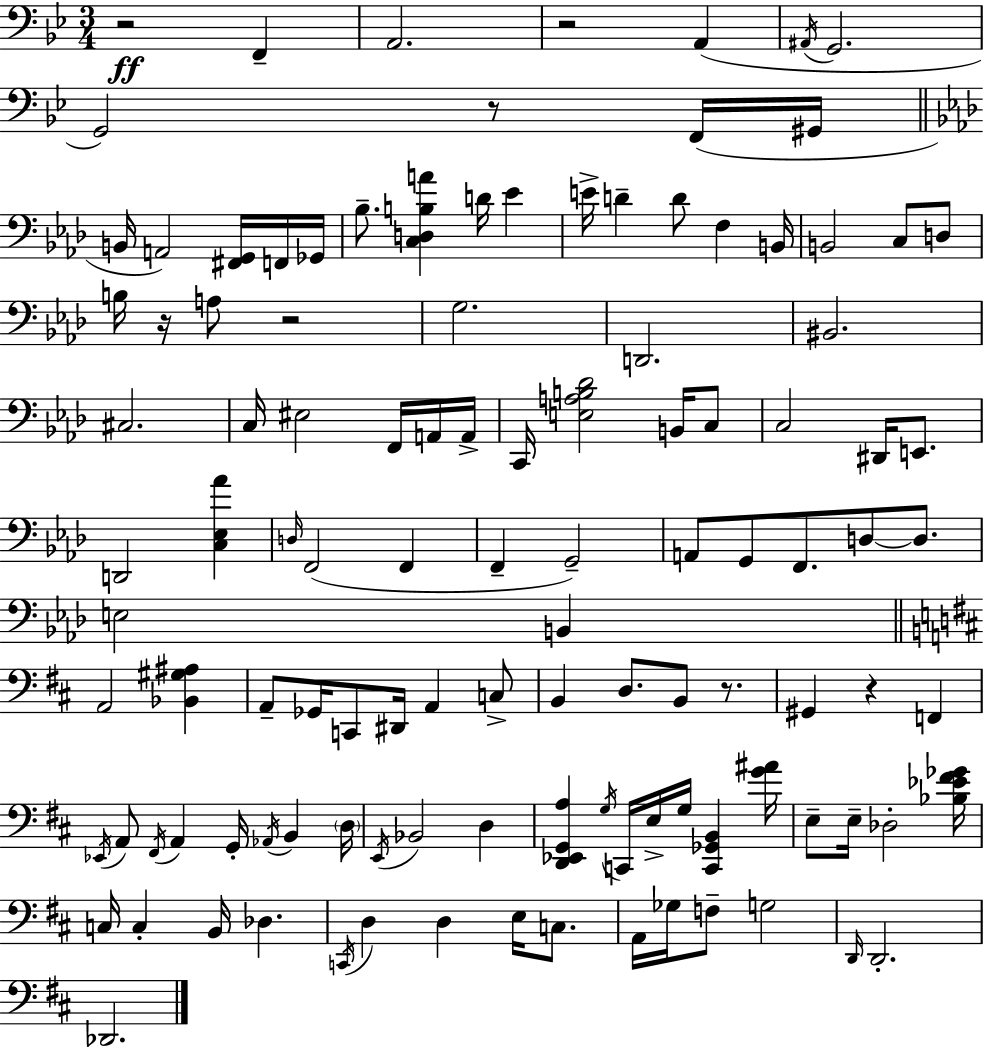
R/h F2/q A2/h. R/h A2/q {A#2/s} G2/h. G2/h R/e F2/s G#2/s B2/s A2/h [F#2,G2]/s F2/s Gb2/s Bb3/e. [C3,D3,B3,A4]/q D4/s Eb4/q E4/s D4/q D4/e F3/q B2/s B2/h C3/e D3/e B3/s R/s A3/e R/h G3/h. D2/h. B#2/h. C#3/h. C3/s E#3/h F2/s A2/s A2/s C2/s [E3,A3,B3,Db4]/h B2/s C3/e C3/h D#2/s E2/e. D2/h [C3,Eb3,Ab4]/q {D3/s} F2/h F2/q F2/q G2/h A2/e G2/e F2/e. D3/e D3/e. E3/h B2/q A2/h [Bb2,G#3,A#3]/q A2/e Gb2/s C2/e D#2/s A2/q C3/e B2/q D3/e. B2/e R/e. G#2/q R/q F2/q {Eb2/s} A2/e {F#2/s} A2/q G2/s {Ab2/s} B2/q D3/s {E2/s} Bb2/h D3/q [D2,Eb2,G2,A3]/q {G3/s} C2/s E3/s G3/s [C2,Gb2,B2]/q [G4,A#4]/s E3/e E3/s Db3/h [Bb3,Eb4,F#4,Gb4]/s C3/s C3/q B2/s Db3/q. {C2/s} D3/q D3/q E3/s C3/e. A2/s Gb3/s F3/e G3/h {D2/s} D2/h. Db2/h.